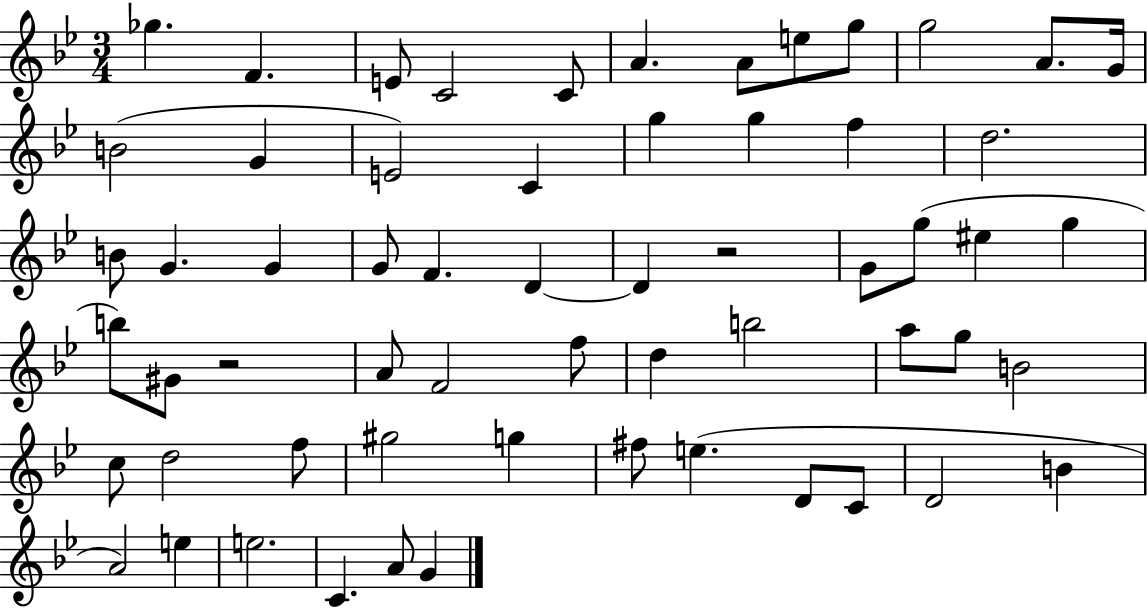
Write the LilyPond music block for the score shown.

{
  \clef treble
  \numericTimeSignature
  \time 3/4
  \key bes \major
  ges''4. f'4. | e'8 c'2 c'8 | a'4. a'8 e''8 g''8 | g''2 a'8. g'16 | \break b'2( g'4 | e'2) c'4 | g''4 g''4 f''4 | d''2. | \break b'8 g'4. g'4 | g'8 f'4. d'4~ | d'4 r2 | g'8 g''8( eis''4 g''4 | \break b''8) gis'8 r2 | a'8 f'2 f''8 | d''4 b''2 | a''8 g''8 b'2 | \break c''8 d''2 f''8 | gis''2 g''4 | fis''8 e''4.( d'8 c'8 | d'2 b'4 | \break a'2) e''4 | e''2. | c'4. a'8 g'4 | \bar "|."
}